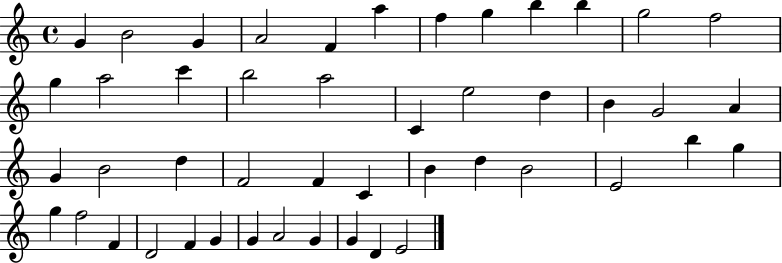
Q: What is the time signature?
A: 4/4